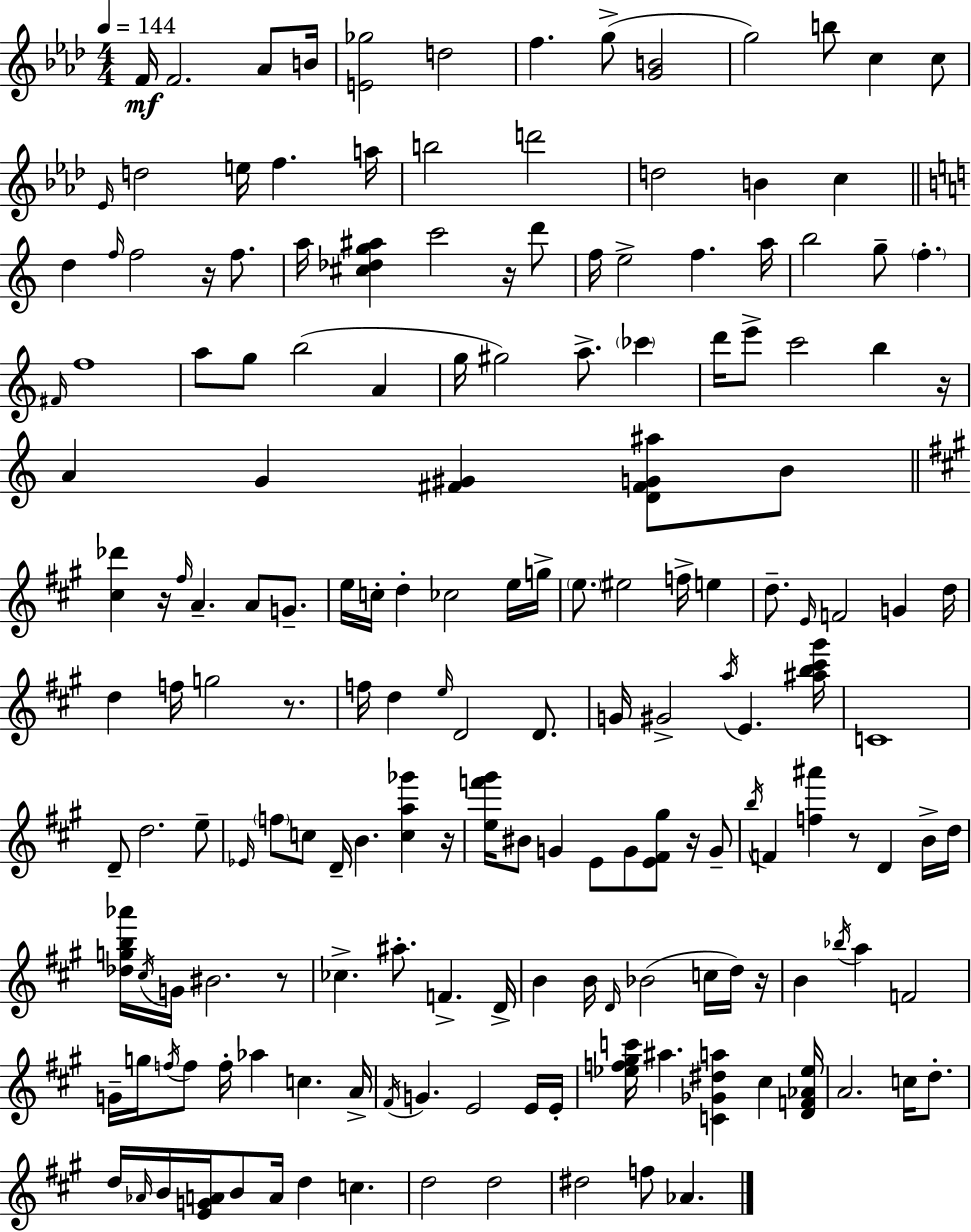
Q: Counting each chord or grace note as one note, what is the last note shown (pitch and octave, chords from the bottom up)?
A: Ab4